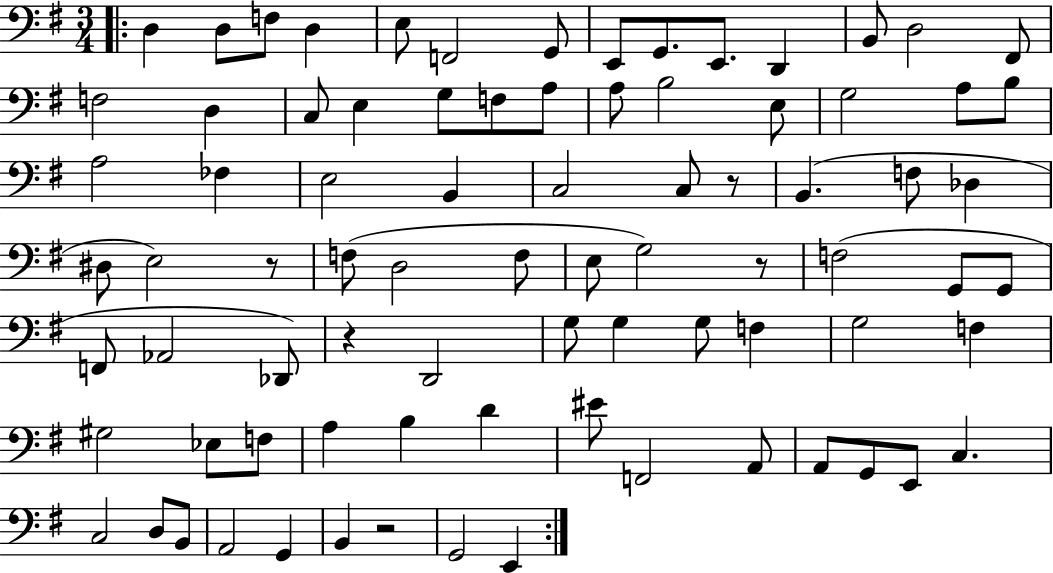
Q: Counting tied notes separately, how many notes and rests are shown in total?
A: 82